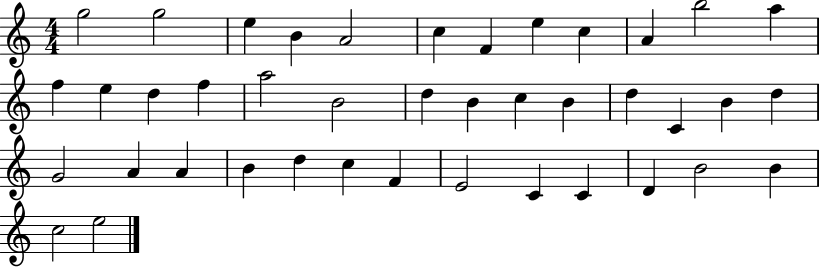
G5/h G5/h E5/q B4/q A4/h C5/q F4/q E5/q C5/q A4/q B5/h A5/q F5/q E5/q D5/q F5/q A5/h B4/h D5/q B4/q C5/q B4/q D5/q C4/q B4/q D5/q G4/h A4/q A4/q B4/q D5/q C5/q F4/q E4/h C4/q C4/q D4/q B4/h B4/q C5/h E5/h